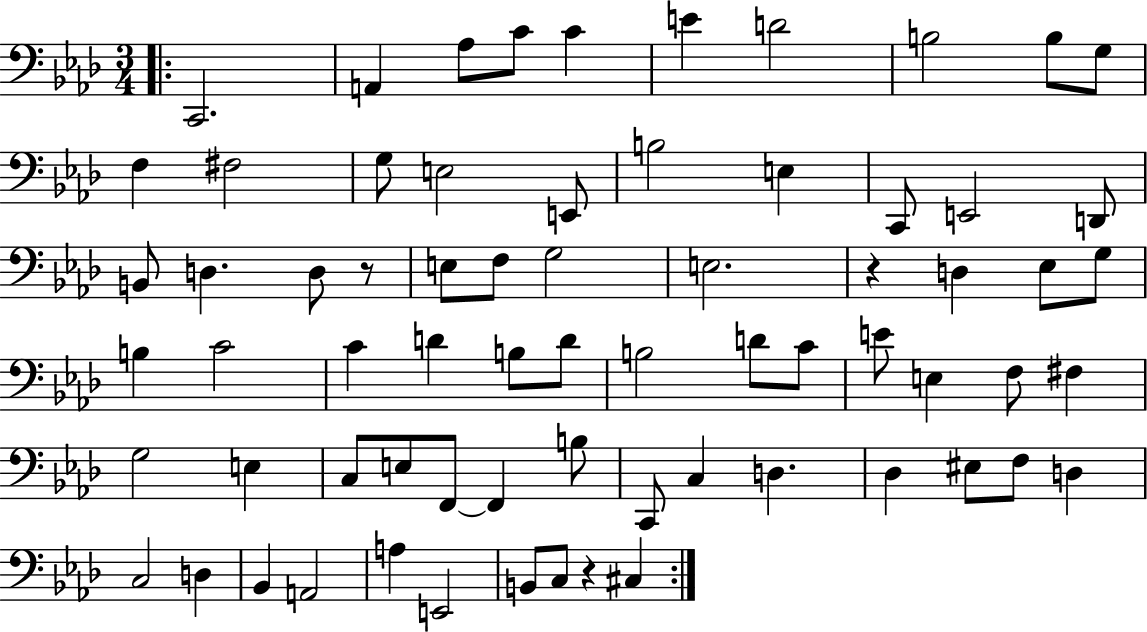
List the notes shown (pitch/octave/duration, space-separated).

C2/h. A2/q Ab3/e C4/e C4/q E4/q D4/h B3/h B3/e G3/e F3/q F#3/h G3/e E3/h E2/e B3/h E3/q C2/e E2/h D2/e B2/e D3/q. D3/e R/e E3/e F3/e G3/h E3/h. R/q D3/q Eb3/e G3/e B3/q C4/h C4/q D4/q B3/e D4/e B3/h D4/e C4/e E4/e E3/q F3/e F#3/q G3/h E3/q C3/e E3/e F2/e F2/q B3/e C2/e C3/q D3/q. Db3/q E#3/e F3/e D3/q C3/h D3/q Bb2/q A2/h A3/q E2/h B2/e C3/e R/q C#3/q